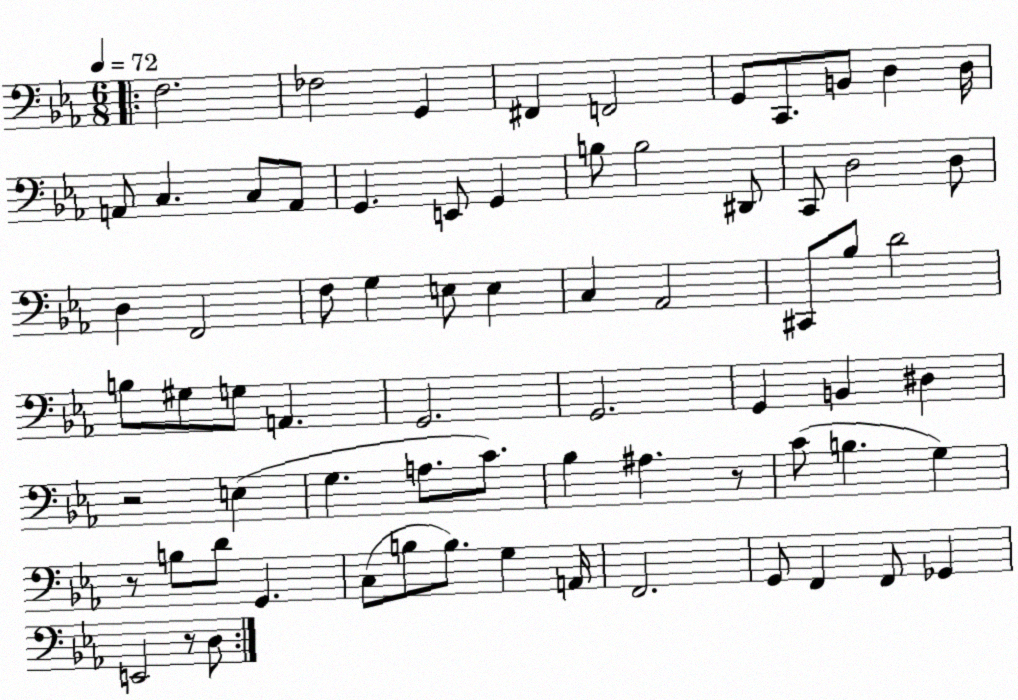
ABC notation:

X:1
T:
M:6/8
L:1/8
Q:1/4=72
K:Eb clef=bass
|: F,6 | _F,4 G,,2 | ^F,,2 =F,,4 | G,, C,,3/2 =B,, D,2 D,/2 |
=A,, C,3 C, =A,, | G,,3 =E,, G,,2 | =B, =B,4 ^D,, | C,, D,4 D, |
D,2 F,,4 | F, G,2 =E, =E,2 | C,2 A,,4 | ^C,, B, D4 |
=B, ^G, =G, =A,,3 | G,,6 | G,,6 | G,,2 =B,,2 ^D,2 |
z4 (=E,2 | G,3 =A,3/2 C3/2) | B,2 ^A,3 z | (C =B,3 G,2) |
z =B, D G,,3 | (C, =B, =B,3/2) G,2 =A,,/2 | F,,6 | G,, F,,2 F,, _G,,2 |
=E,,4 z D, :|